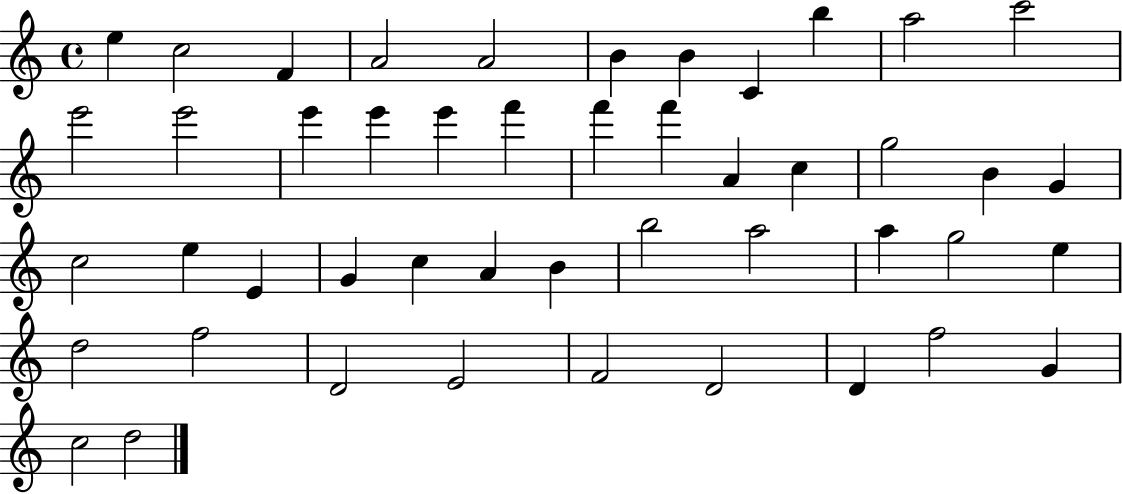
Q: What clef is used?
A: treble